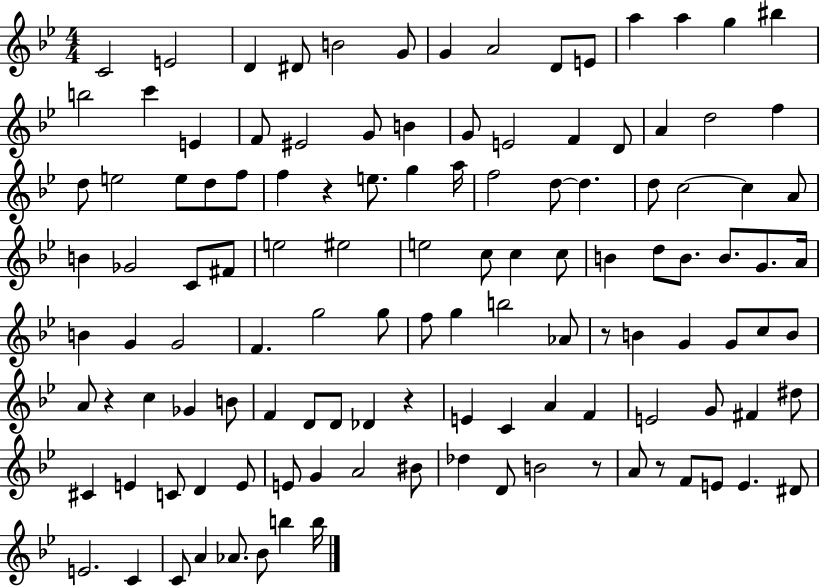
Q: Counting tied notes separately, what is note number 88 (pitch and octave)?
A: E4